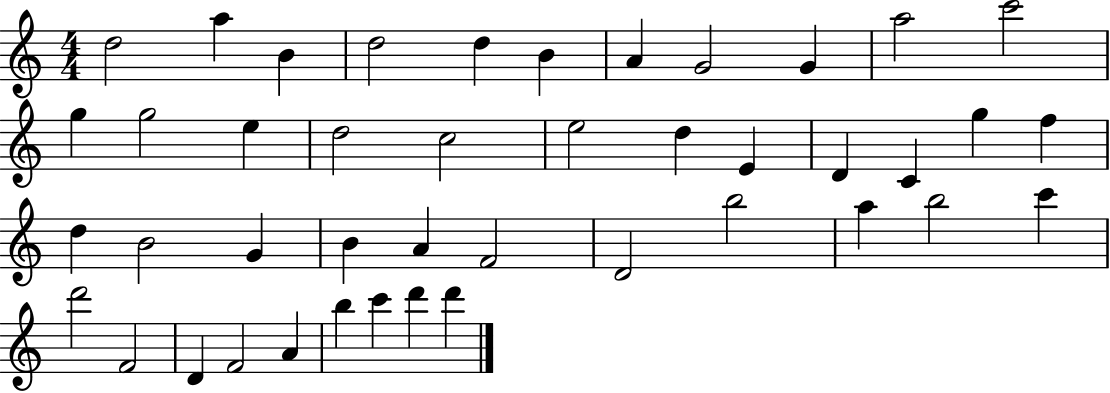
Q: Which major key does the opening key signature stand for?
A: C major